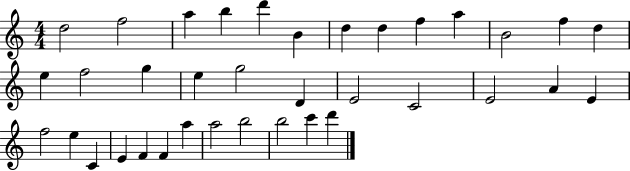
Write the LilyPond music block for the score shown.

{
  \clef treble
  \numericTimeSignature
  \time 4/4
  \key c \major
  d''2 f''2 | a''4 b''4 d'''4 b'4 | d''4 d''4 f''4 a''4 | b'2 f''4 d''4 | \break e''4 f''2 g''4 | e''4 g''2 d'4 | e'2 c'2 | e'2 a'4 e'4 | \break f''2 e''4 c'4 | e'4 f'4 f'4 a''4 | a''2 b''2 | b''2 c'''4 d'''4 | \break \bar "|."
}